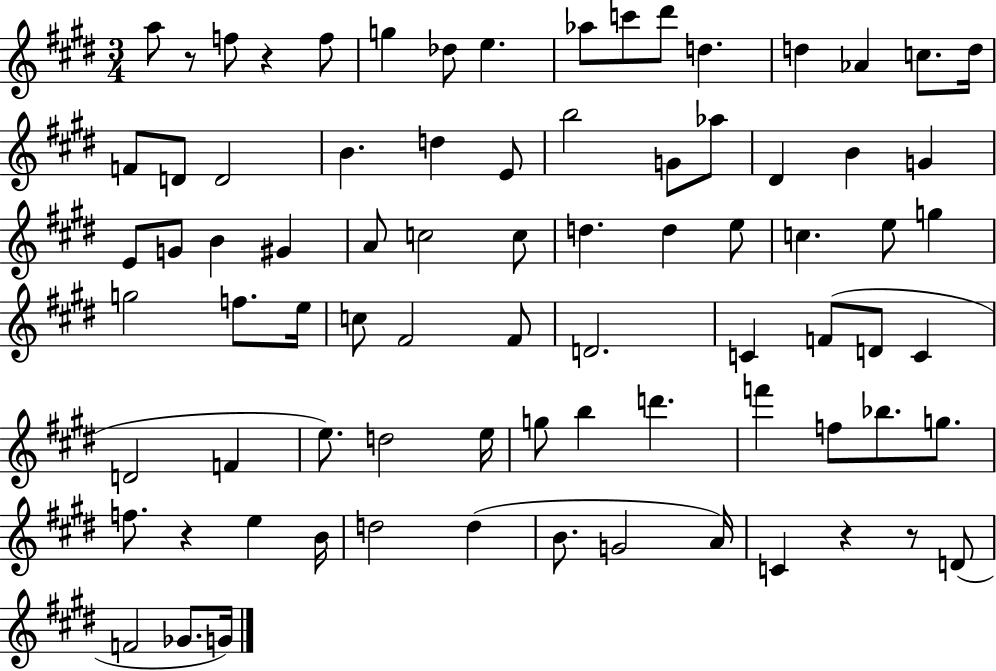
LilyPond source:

{
  \clef treble
  \numericTimeSignature
  \time 3/4
  \key e \major
  a''8 r8 f''8 r4 f''8 | g''4 des''8 e''4. | aes''8 c'''8 dis'''8 d''4. | d''4 aes'4 c''8. d''16 | \break f'8 d'8 d'2 | b'4. d''4 e'8 | b''2 g'8 aes''8 | dis'4 b'4 g'4 | \break e'8 g'8 b'4 gis'4 | a'8 c''2 c''8 | d''4. d''4 e''8 | c''4. e''8 g''4 | \break g''2 f''8. e''16 | c''8 fis'2 fis'8 | d'2. | c'4 f'8( d'8 c'4 | \break d'2 f'4 | e''8.) d''2 e''16 | g''8 b''4 d'''4. | f'''4 f''8 bes''8. g''8. | \break f''8. r4 e''4 b'16 | d''2 d''4( | b'8. g'2 a'16) | c'4 r4 r8 d'8( | \break f'2 ges'8. g'16) | \bar "|."
}